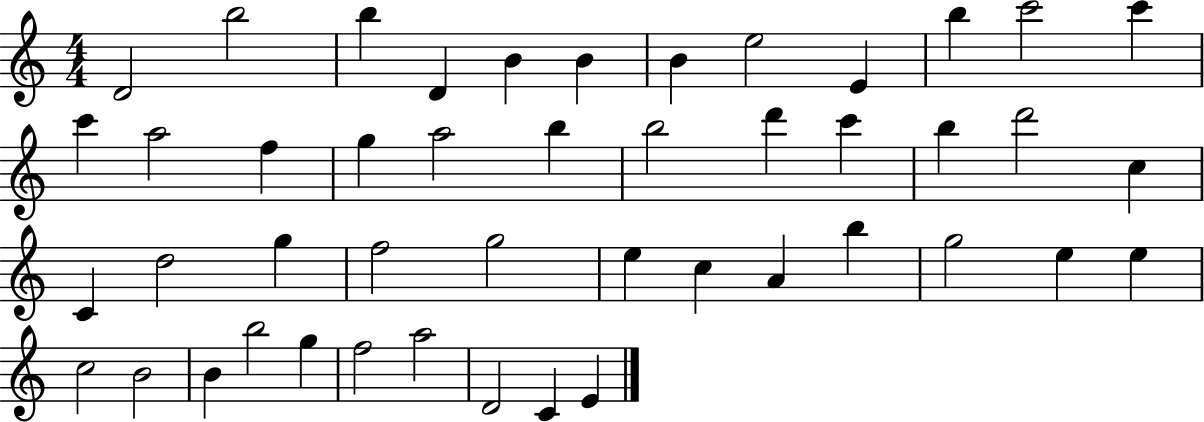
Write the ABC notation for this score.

X:1
T:
M:4/4
L:1/8
K:C
D4 b4 | b2 D2 B2 B2 | B2 e4 E2 | b2 c'4 c'2 |
c'2 a4 f2 | g2 a4 b2 | b4 d'2 c'2 | b2 d'4 c2 |
C2 d4 g2 | f4 g4 | e2 c2 A2 b2 | g4 e2 e2 |
c4 B4 | B2 b4 g2 | f4 a4 | D4 C2 E2 |]